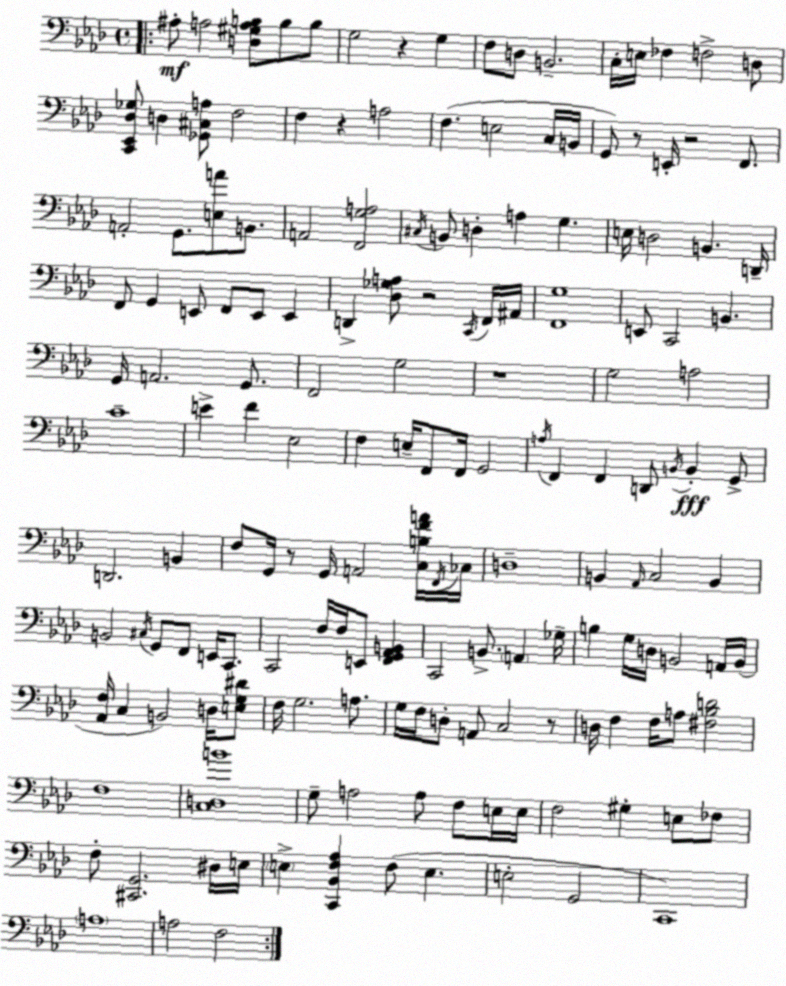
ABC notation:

X:1
T:
M:C
L:1/8
K:Fm clef=bass
|: !mf!.^A, =A,4 [=D,^G,=A,=B,] =B, =B, | G,4 z2 G,2 | F, =D, !tenuto!=B,,6 | .C,/2 =E,/2 _F,2 !accent!=F,4 =D, |
[C,,E,,D,_G,] =D,2 [_G,,^C,=A,] F,4 | F,2 z2 =A,4 | (F,3 =E,4 C,/2 =B,,/2 | G,,) z .=E,,/2 z4 F,,3/2 |
.=A,,4 G,,3/2 [=E,=A] =B,,3/2 | =A,,4 [F,,G,=A,]4 | {/^C,/2} =B,, .=D,2 =A,2 G,3 | =E,/2 =D,4 =B,,3 !tenuto!=D,,/2 |
F,, G,,2 =E,, F,, =E,, =E,,2 | !accent!=D,,2 [_D,_G,=A,] z4 {/C,,/2} F,,/2 ^A,,/2 | [F,,G,]8 | =E,, C,,4 =B,,3 |
G,,/2 =A,,6 G,,3/2 | F,,4 G,4 | z8 | G,4 =A,4 |
!tenuto!C8 | !accent!=E2 F2 _E,4 | F,2 !tenuto!=E,/2 F,, F,,/2 G,,4 | {/=A,/2} F,,2 F,,2 =D,, {/=B,,/2} !fff!.=B,,2 !accent!G,, |
=D,,6 =B,,2 | F, G,,/2 z G,,/2 =A,,4 [C,=B,F=A]/2 {/F,,/2} _C,/2 | !tenuto!=D,8 | =B,,2 {A,,/2} C,4 =B,,2 |
=B,,4 {/^C,/2} G,, F,, =E,,/2 =C,,3/2 | C,,4 F,/2 F,/2 =E,, [F,,G,,A,,=B,,]2 | C,,4 !accent!=B,,3/2 =A,,2 !tenuto!_G,/2 | =B,2 G,/2 =D,/2 =B,,4 =A,,/2 (=B,,/2 |
[A,,F,]/2 C,2 =B,,4) =D,/2 [=E,G,^D] | F,/2 G,6 =A,3/2 | G,/2 F,/2 .=D, =A,, C,4 z | =D,/2 F,2 F,/2 =A, [^F,B,=D]4 |
F,8 | [C,=D,=B]8 | !tenuto!G, =A,4 =A, F, =E,/2 =E,/2 | F,4 .^G,2 =E, _F, |
.F, [^C,,G,,]6 ^D,/2 =E,/2 | !accent!=E,2 [C,,B,,F,A,]2 (F, =E,3 | .=E,4 G,,4 | C,,8) |
=A,8 | =A,4 F,4 :|